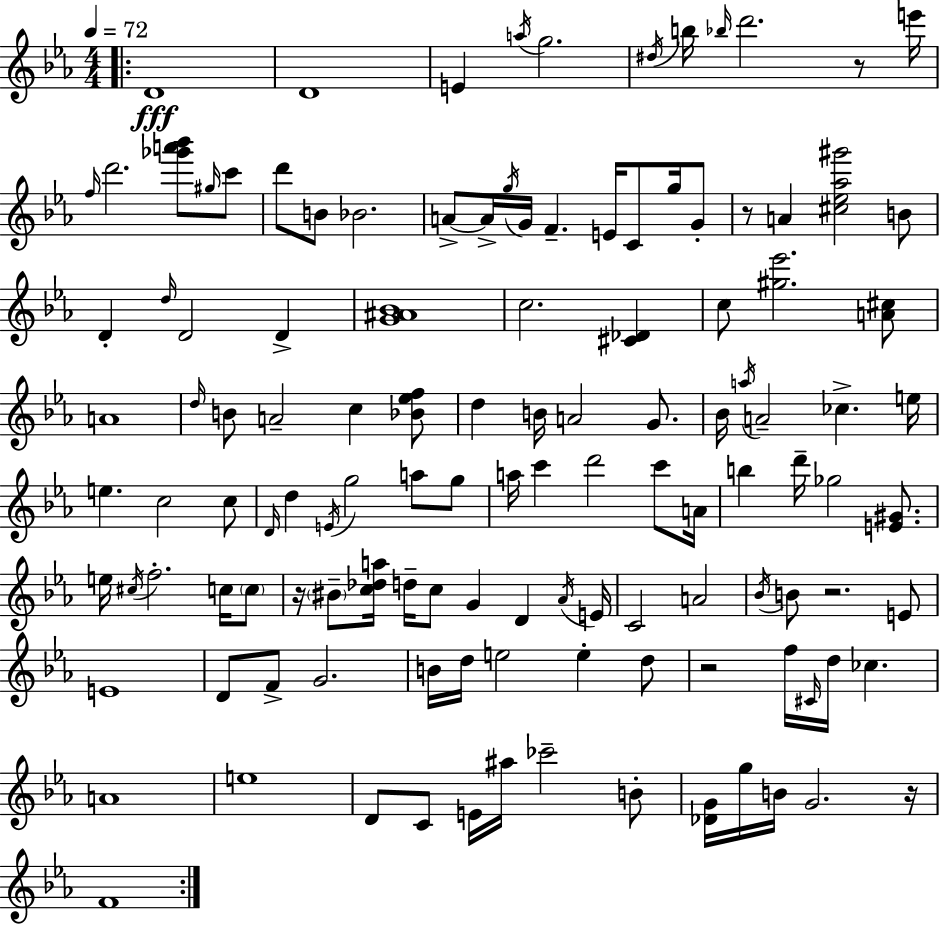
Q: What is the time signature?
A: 4/4